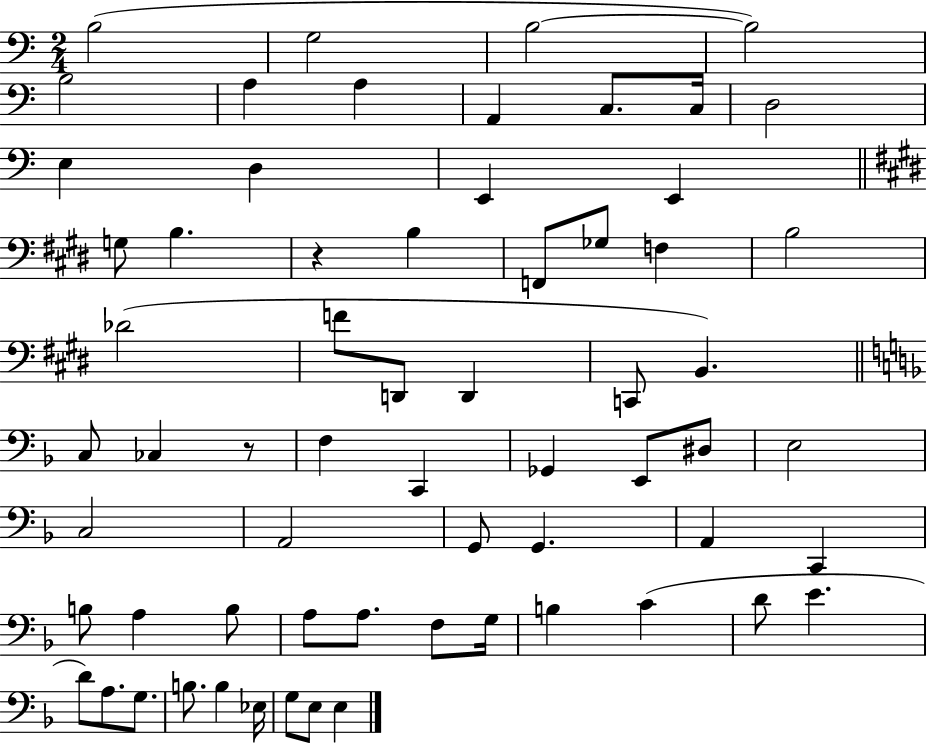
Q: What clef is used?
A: bass